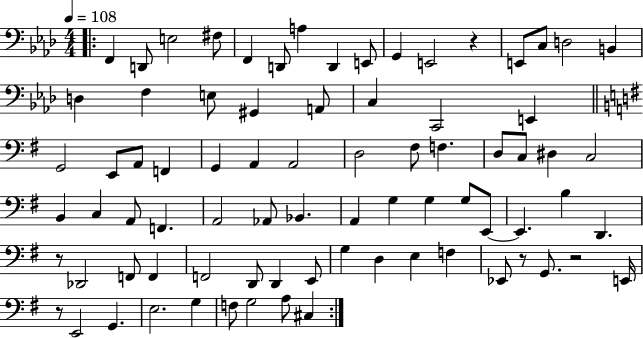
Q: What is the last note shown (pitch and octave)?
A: C#3